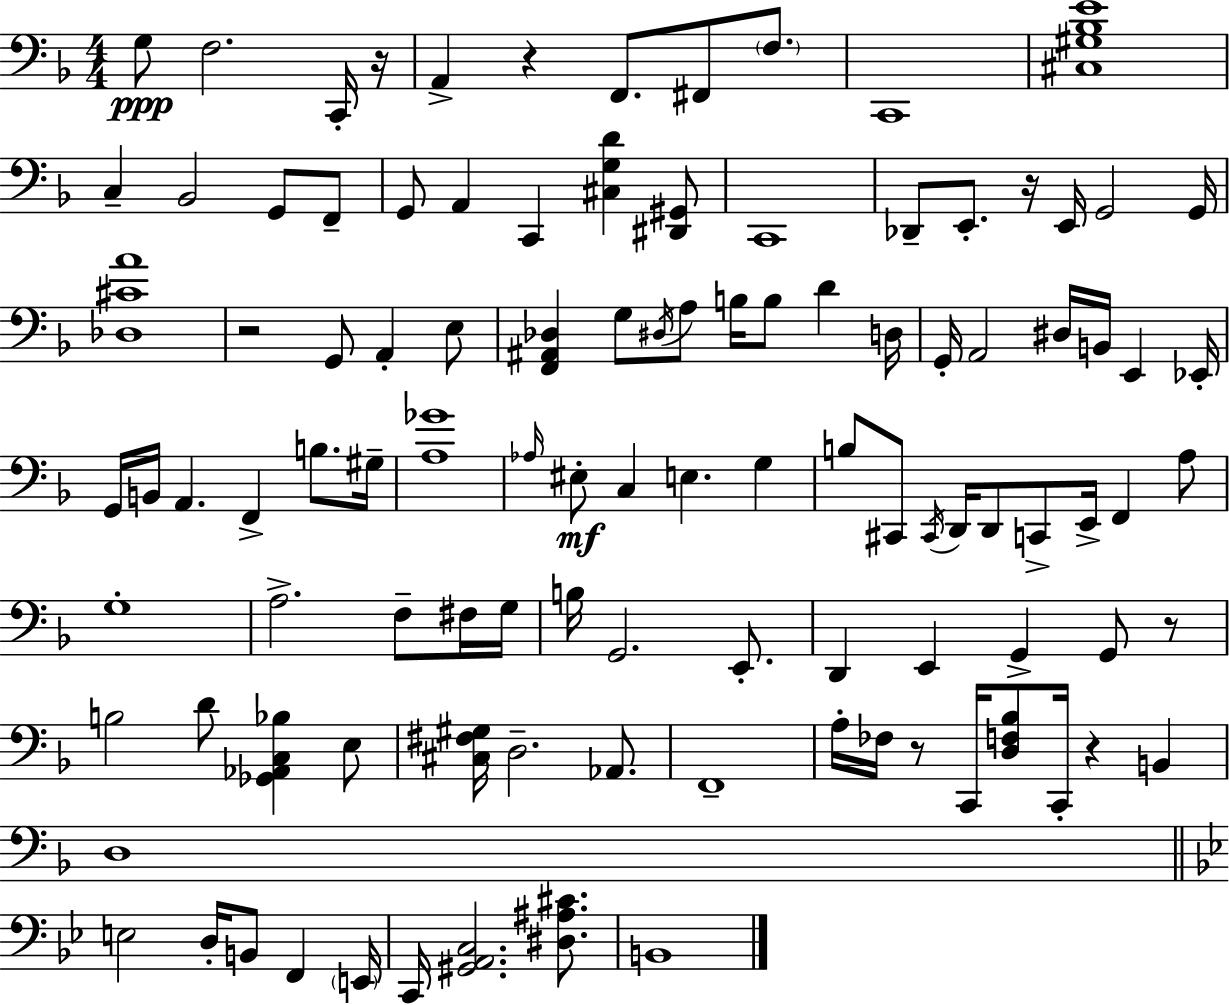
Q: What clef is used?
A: bass